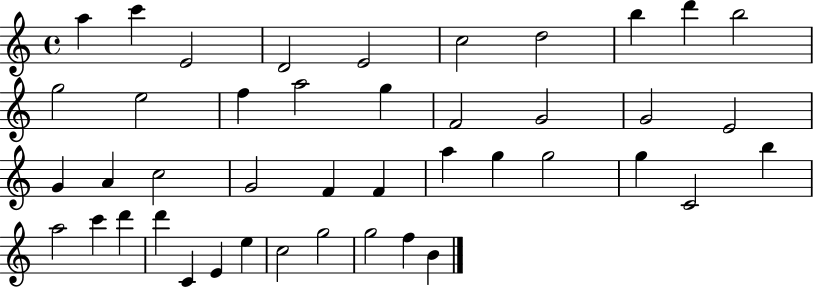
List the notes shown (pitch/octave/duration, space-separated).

A5/q C6/q E4/h D4/h E4/h C5/h D5/h B5/q D6/q B5/h G5/h E5/h F5/q A5/h G5/q F4/h G4/h G4/h E4/h G4/q A4/q C5/h G4/h F4/q F4/q A5/q G5/q G5/h G5/q C4/h B5/q A5/h C6/q D6/q D6/q C4/q E4/q E5/q C5/h G5/h G5/h F5/q B4/q